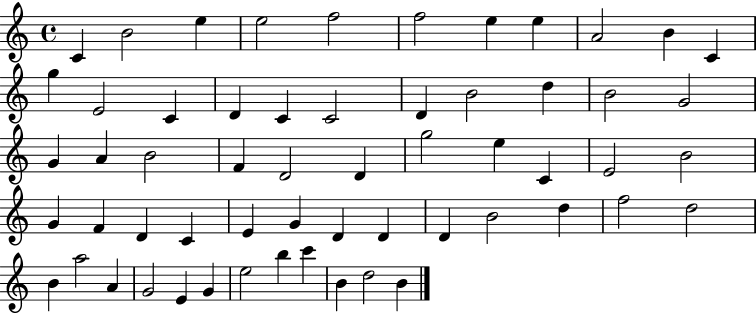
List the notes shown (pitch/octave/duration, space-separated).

C4/q B4/h E5/q E5/h F5/h F5/h E5/q E5/q A4/h B4/q C4/q G5/q E4/h C4/q D4/q C4/q C4/h D4/q B4/h D5/q B4/h G4/h G4/q A4/q B4/h F4/q D4/h D4/q G5/h E5/q C4/q E4/h B4/h G4/q F4/q D4/q C4/q E4/q G4/q D4/q D4/q D4/q B4/h D5/q F5/h D5/h B4/q A5/h A4/q G4/h E4/q G4/q E5/h B5/q C6/q B4/q D5/h B4/q